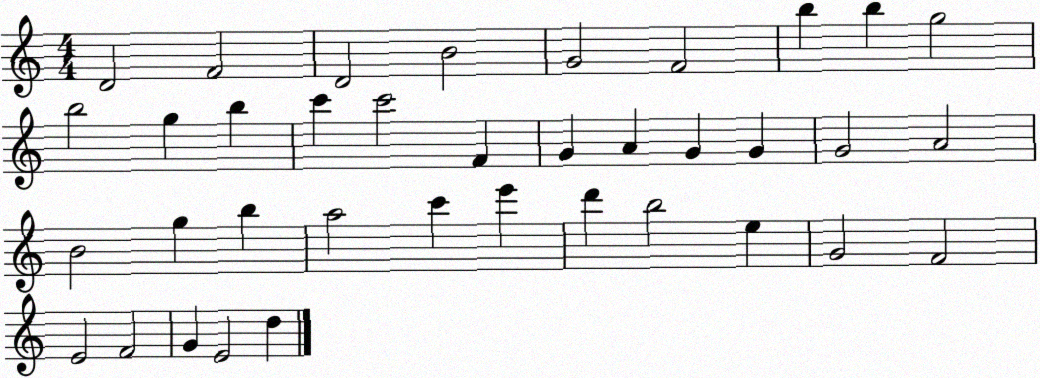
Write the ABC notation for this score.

X:1
T:
M:4/4
L:1/8
K:C
D4 F4 | D4 B4 | G4 F4 | b2 b2 g4 |
b4 g2 b2 | c'2 c'4 F2 | G2 A2 G2 G2 | G4 A4 |
B4 g2 b2 | a4 c'2 e'2 | d'2 b4 e2 | G4 F4 |
E4 F4 | G2 E4 d2 |]